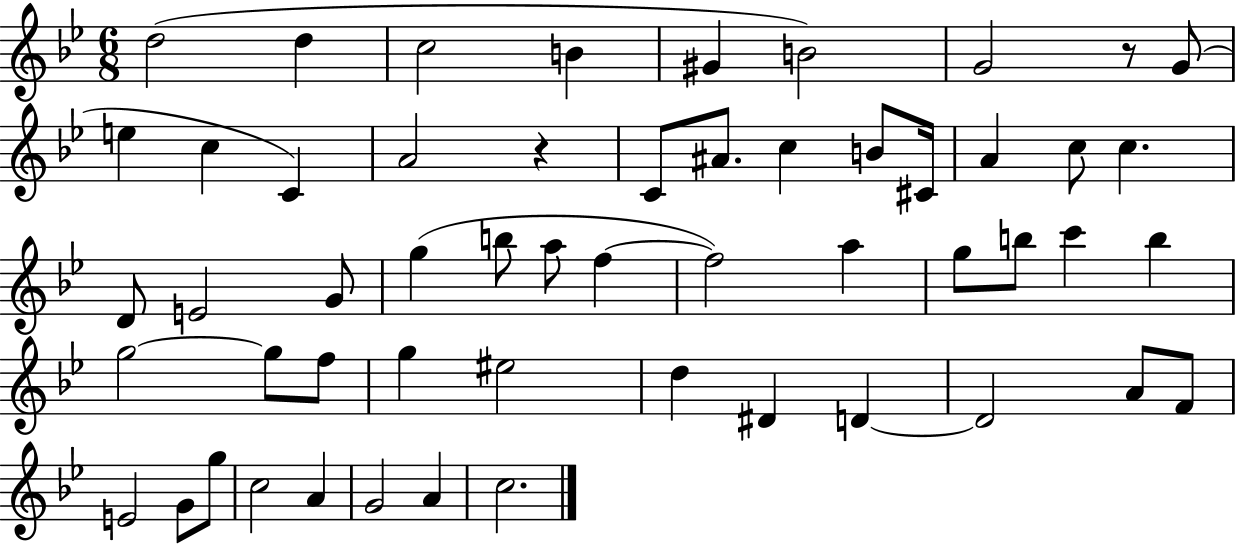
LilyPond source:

{
  \clef treble
  \numericTimeSignature
  \time 6/8
  \key bes \major
  d''2( d''4 | c''2 b'4 | gis'4 b'2) | g'2 r8 g'8( | \break e''4 c''4 c'4) | a'2 r4 | c'8 ais'8. c''4 b'8 cis'16 | a'4 c''8 c''4. | \break d'8 e'2 g'8 | g''4( b''8 a''8 f''4~ | f''2) a''4 | g''8 b''8 c'''4 b''4 | \break g''2~ g''8 f''8 | g''4 eis''2 | d''4 dis'4 d'4~ | d'2 a'8 f'8 | \break e'2 g'8 g''8 | c''2 a'4 | g'2 a'4 | c''2. | \break \bar "|."
}